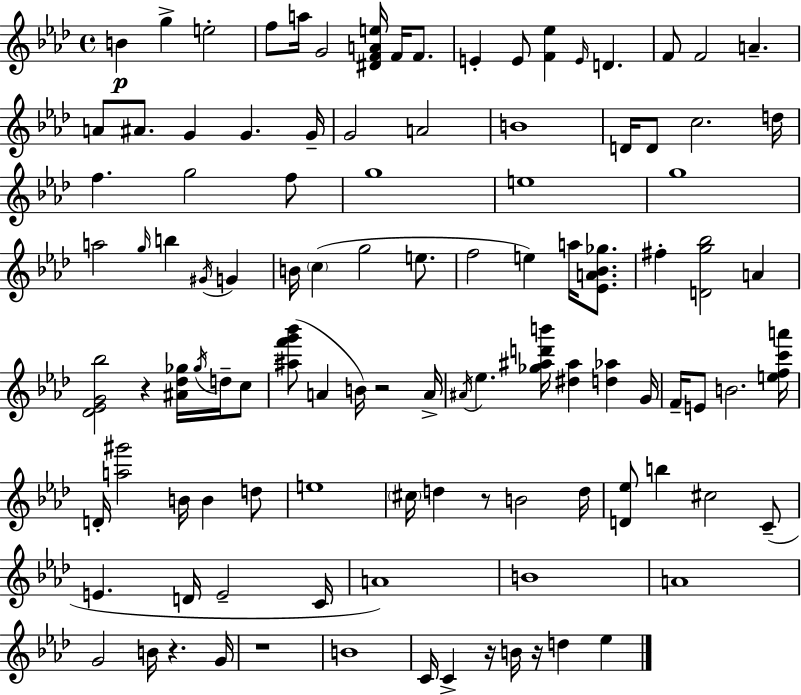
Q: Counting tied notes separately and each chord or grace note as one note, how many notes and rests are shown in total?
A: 107